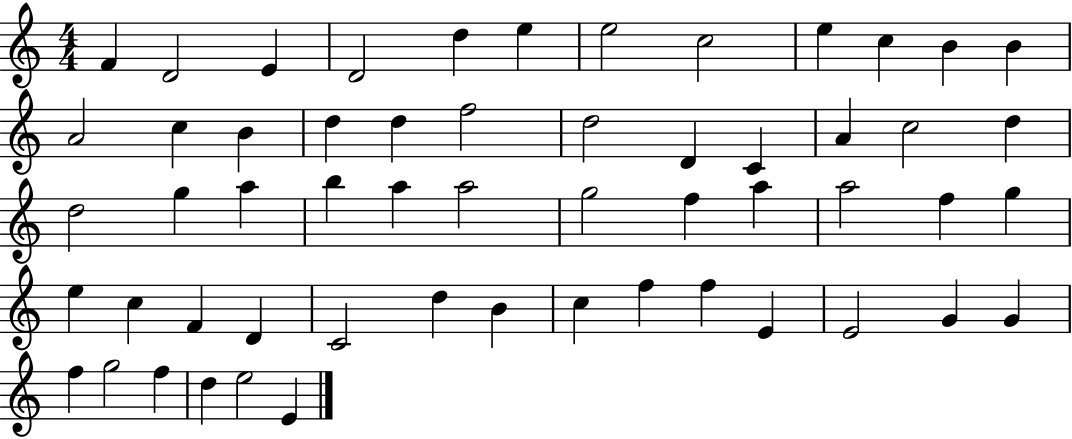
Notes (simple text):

F4/q D4/h E4/q D4/h D5/q E5/q E5/h C5/h E5/q C5/q B4/q B4/q A4/h C5/q B4/q D5/q D5/q F5/h D5/h D4/q C4/q A4/q C5/h D5/q D5/h G5/q A5/q B5/q A5/q A5/h G5/h F5/q A5/q A5/h F5/q G5/q E5/q C5/q F4/q D4/q C4/h D5/q B4/q C5/q F5/q F5/q E4/q E4/h G4/q G4/q F5/q G5/h F5/q D5/q E5/h E4/q